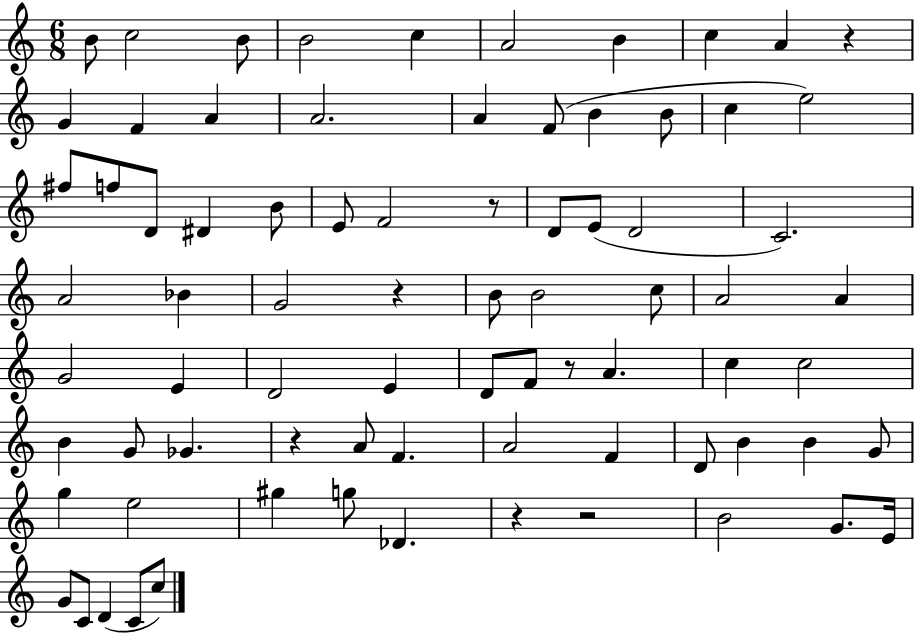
B4/e C5/h B4/e B4/h C5/q A4/h B4/q C5/q A4/q R/q G4/q F4/q A4/q A4/h. A4/q F4/e B4/q B4/e C5/q E5/h F#5/e F5/e D4/e D#4/q B4/e E4/e F4/h R/e D4/e E4/e D4/h C4/h. A4/h Bb4/q G4/h R/q B4/e B4/h C5/e A4/h A4/q G4/h E4/q D4/h E4/q D4/e F4/e R/e A4/q. C5/q C5/h B4/q G4/e Gb4/q. R/q A4/e F4/q. A4/h F4/q D4/e B4/q B4/q G4/e G5/q E5/h G#5/q G5/e Db4/q. R/q R/h B4/h G4/e. E4/s G4/e C4/e D4/q C4/e C5/e